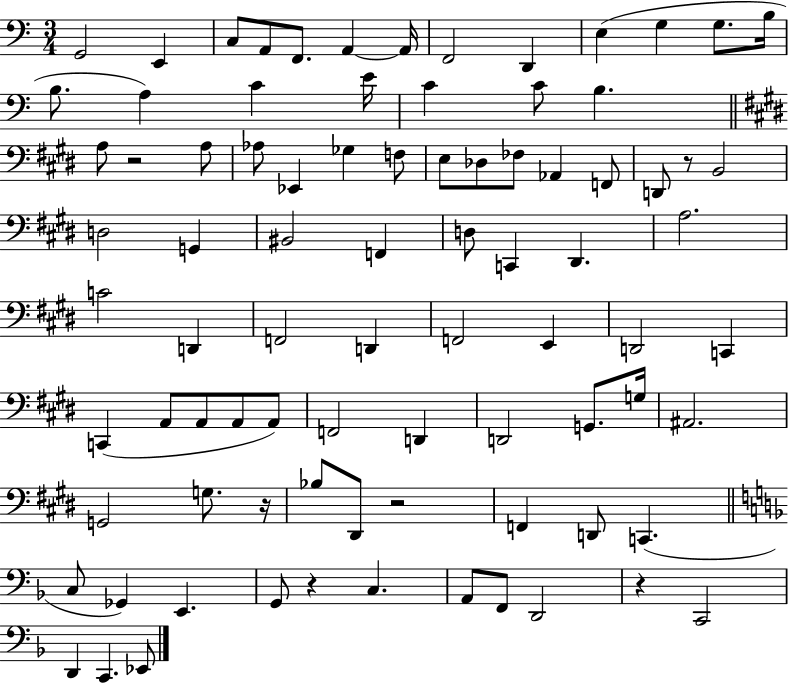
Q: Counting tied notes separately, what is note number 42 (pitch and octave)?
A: C4